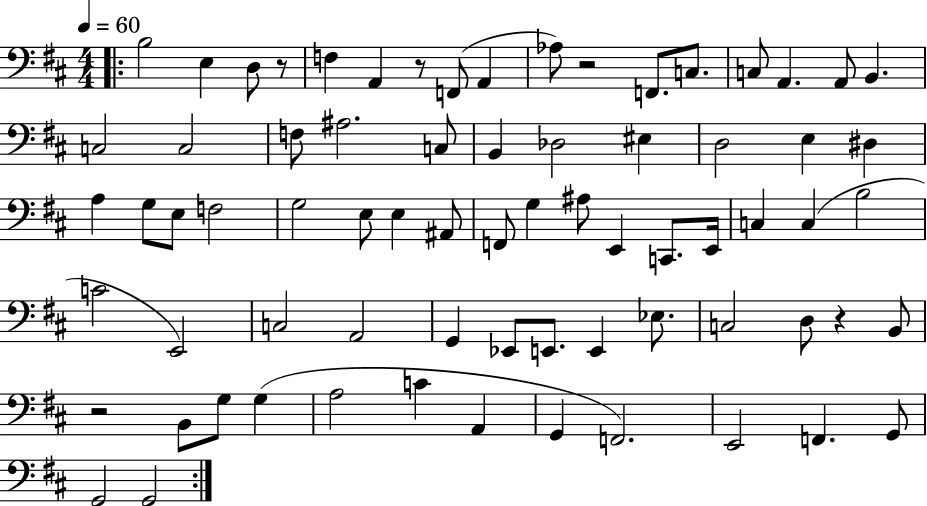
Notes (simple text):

B3/h E3/q D3/e R/e F3/q A2/q R/e F2/e A2/q Ab3/e R/h F2/e. C3/e. C3/e A2/q. A2/e B2/q. C3/h C3/h F3/e A#3/h. C3/e B2/q Db3/h E#3/q D3/h E3/q D#3/q A3/q G3/e E3/e F3/h G3/h E3/e E3/q A#2/e F2/e G3/q A#3/e E2/q C2/e. E2/s C3/q C3/q B3/h C4/h E2/h C3/h A2/h G2/q Eb2/e E2/e. E2/q Eb3/e. C3/h D3/e R/q B2/e R/h B2/e G3/e G3/q A3/h C4/q A2/q G2/q F2/h. E2/h F2/q. G2/e G2/h G2/h